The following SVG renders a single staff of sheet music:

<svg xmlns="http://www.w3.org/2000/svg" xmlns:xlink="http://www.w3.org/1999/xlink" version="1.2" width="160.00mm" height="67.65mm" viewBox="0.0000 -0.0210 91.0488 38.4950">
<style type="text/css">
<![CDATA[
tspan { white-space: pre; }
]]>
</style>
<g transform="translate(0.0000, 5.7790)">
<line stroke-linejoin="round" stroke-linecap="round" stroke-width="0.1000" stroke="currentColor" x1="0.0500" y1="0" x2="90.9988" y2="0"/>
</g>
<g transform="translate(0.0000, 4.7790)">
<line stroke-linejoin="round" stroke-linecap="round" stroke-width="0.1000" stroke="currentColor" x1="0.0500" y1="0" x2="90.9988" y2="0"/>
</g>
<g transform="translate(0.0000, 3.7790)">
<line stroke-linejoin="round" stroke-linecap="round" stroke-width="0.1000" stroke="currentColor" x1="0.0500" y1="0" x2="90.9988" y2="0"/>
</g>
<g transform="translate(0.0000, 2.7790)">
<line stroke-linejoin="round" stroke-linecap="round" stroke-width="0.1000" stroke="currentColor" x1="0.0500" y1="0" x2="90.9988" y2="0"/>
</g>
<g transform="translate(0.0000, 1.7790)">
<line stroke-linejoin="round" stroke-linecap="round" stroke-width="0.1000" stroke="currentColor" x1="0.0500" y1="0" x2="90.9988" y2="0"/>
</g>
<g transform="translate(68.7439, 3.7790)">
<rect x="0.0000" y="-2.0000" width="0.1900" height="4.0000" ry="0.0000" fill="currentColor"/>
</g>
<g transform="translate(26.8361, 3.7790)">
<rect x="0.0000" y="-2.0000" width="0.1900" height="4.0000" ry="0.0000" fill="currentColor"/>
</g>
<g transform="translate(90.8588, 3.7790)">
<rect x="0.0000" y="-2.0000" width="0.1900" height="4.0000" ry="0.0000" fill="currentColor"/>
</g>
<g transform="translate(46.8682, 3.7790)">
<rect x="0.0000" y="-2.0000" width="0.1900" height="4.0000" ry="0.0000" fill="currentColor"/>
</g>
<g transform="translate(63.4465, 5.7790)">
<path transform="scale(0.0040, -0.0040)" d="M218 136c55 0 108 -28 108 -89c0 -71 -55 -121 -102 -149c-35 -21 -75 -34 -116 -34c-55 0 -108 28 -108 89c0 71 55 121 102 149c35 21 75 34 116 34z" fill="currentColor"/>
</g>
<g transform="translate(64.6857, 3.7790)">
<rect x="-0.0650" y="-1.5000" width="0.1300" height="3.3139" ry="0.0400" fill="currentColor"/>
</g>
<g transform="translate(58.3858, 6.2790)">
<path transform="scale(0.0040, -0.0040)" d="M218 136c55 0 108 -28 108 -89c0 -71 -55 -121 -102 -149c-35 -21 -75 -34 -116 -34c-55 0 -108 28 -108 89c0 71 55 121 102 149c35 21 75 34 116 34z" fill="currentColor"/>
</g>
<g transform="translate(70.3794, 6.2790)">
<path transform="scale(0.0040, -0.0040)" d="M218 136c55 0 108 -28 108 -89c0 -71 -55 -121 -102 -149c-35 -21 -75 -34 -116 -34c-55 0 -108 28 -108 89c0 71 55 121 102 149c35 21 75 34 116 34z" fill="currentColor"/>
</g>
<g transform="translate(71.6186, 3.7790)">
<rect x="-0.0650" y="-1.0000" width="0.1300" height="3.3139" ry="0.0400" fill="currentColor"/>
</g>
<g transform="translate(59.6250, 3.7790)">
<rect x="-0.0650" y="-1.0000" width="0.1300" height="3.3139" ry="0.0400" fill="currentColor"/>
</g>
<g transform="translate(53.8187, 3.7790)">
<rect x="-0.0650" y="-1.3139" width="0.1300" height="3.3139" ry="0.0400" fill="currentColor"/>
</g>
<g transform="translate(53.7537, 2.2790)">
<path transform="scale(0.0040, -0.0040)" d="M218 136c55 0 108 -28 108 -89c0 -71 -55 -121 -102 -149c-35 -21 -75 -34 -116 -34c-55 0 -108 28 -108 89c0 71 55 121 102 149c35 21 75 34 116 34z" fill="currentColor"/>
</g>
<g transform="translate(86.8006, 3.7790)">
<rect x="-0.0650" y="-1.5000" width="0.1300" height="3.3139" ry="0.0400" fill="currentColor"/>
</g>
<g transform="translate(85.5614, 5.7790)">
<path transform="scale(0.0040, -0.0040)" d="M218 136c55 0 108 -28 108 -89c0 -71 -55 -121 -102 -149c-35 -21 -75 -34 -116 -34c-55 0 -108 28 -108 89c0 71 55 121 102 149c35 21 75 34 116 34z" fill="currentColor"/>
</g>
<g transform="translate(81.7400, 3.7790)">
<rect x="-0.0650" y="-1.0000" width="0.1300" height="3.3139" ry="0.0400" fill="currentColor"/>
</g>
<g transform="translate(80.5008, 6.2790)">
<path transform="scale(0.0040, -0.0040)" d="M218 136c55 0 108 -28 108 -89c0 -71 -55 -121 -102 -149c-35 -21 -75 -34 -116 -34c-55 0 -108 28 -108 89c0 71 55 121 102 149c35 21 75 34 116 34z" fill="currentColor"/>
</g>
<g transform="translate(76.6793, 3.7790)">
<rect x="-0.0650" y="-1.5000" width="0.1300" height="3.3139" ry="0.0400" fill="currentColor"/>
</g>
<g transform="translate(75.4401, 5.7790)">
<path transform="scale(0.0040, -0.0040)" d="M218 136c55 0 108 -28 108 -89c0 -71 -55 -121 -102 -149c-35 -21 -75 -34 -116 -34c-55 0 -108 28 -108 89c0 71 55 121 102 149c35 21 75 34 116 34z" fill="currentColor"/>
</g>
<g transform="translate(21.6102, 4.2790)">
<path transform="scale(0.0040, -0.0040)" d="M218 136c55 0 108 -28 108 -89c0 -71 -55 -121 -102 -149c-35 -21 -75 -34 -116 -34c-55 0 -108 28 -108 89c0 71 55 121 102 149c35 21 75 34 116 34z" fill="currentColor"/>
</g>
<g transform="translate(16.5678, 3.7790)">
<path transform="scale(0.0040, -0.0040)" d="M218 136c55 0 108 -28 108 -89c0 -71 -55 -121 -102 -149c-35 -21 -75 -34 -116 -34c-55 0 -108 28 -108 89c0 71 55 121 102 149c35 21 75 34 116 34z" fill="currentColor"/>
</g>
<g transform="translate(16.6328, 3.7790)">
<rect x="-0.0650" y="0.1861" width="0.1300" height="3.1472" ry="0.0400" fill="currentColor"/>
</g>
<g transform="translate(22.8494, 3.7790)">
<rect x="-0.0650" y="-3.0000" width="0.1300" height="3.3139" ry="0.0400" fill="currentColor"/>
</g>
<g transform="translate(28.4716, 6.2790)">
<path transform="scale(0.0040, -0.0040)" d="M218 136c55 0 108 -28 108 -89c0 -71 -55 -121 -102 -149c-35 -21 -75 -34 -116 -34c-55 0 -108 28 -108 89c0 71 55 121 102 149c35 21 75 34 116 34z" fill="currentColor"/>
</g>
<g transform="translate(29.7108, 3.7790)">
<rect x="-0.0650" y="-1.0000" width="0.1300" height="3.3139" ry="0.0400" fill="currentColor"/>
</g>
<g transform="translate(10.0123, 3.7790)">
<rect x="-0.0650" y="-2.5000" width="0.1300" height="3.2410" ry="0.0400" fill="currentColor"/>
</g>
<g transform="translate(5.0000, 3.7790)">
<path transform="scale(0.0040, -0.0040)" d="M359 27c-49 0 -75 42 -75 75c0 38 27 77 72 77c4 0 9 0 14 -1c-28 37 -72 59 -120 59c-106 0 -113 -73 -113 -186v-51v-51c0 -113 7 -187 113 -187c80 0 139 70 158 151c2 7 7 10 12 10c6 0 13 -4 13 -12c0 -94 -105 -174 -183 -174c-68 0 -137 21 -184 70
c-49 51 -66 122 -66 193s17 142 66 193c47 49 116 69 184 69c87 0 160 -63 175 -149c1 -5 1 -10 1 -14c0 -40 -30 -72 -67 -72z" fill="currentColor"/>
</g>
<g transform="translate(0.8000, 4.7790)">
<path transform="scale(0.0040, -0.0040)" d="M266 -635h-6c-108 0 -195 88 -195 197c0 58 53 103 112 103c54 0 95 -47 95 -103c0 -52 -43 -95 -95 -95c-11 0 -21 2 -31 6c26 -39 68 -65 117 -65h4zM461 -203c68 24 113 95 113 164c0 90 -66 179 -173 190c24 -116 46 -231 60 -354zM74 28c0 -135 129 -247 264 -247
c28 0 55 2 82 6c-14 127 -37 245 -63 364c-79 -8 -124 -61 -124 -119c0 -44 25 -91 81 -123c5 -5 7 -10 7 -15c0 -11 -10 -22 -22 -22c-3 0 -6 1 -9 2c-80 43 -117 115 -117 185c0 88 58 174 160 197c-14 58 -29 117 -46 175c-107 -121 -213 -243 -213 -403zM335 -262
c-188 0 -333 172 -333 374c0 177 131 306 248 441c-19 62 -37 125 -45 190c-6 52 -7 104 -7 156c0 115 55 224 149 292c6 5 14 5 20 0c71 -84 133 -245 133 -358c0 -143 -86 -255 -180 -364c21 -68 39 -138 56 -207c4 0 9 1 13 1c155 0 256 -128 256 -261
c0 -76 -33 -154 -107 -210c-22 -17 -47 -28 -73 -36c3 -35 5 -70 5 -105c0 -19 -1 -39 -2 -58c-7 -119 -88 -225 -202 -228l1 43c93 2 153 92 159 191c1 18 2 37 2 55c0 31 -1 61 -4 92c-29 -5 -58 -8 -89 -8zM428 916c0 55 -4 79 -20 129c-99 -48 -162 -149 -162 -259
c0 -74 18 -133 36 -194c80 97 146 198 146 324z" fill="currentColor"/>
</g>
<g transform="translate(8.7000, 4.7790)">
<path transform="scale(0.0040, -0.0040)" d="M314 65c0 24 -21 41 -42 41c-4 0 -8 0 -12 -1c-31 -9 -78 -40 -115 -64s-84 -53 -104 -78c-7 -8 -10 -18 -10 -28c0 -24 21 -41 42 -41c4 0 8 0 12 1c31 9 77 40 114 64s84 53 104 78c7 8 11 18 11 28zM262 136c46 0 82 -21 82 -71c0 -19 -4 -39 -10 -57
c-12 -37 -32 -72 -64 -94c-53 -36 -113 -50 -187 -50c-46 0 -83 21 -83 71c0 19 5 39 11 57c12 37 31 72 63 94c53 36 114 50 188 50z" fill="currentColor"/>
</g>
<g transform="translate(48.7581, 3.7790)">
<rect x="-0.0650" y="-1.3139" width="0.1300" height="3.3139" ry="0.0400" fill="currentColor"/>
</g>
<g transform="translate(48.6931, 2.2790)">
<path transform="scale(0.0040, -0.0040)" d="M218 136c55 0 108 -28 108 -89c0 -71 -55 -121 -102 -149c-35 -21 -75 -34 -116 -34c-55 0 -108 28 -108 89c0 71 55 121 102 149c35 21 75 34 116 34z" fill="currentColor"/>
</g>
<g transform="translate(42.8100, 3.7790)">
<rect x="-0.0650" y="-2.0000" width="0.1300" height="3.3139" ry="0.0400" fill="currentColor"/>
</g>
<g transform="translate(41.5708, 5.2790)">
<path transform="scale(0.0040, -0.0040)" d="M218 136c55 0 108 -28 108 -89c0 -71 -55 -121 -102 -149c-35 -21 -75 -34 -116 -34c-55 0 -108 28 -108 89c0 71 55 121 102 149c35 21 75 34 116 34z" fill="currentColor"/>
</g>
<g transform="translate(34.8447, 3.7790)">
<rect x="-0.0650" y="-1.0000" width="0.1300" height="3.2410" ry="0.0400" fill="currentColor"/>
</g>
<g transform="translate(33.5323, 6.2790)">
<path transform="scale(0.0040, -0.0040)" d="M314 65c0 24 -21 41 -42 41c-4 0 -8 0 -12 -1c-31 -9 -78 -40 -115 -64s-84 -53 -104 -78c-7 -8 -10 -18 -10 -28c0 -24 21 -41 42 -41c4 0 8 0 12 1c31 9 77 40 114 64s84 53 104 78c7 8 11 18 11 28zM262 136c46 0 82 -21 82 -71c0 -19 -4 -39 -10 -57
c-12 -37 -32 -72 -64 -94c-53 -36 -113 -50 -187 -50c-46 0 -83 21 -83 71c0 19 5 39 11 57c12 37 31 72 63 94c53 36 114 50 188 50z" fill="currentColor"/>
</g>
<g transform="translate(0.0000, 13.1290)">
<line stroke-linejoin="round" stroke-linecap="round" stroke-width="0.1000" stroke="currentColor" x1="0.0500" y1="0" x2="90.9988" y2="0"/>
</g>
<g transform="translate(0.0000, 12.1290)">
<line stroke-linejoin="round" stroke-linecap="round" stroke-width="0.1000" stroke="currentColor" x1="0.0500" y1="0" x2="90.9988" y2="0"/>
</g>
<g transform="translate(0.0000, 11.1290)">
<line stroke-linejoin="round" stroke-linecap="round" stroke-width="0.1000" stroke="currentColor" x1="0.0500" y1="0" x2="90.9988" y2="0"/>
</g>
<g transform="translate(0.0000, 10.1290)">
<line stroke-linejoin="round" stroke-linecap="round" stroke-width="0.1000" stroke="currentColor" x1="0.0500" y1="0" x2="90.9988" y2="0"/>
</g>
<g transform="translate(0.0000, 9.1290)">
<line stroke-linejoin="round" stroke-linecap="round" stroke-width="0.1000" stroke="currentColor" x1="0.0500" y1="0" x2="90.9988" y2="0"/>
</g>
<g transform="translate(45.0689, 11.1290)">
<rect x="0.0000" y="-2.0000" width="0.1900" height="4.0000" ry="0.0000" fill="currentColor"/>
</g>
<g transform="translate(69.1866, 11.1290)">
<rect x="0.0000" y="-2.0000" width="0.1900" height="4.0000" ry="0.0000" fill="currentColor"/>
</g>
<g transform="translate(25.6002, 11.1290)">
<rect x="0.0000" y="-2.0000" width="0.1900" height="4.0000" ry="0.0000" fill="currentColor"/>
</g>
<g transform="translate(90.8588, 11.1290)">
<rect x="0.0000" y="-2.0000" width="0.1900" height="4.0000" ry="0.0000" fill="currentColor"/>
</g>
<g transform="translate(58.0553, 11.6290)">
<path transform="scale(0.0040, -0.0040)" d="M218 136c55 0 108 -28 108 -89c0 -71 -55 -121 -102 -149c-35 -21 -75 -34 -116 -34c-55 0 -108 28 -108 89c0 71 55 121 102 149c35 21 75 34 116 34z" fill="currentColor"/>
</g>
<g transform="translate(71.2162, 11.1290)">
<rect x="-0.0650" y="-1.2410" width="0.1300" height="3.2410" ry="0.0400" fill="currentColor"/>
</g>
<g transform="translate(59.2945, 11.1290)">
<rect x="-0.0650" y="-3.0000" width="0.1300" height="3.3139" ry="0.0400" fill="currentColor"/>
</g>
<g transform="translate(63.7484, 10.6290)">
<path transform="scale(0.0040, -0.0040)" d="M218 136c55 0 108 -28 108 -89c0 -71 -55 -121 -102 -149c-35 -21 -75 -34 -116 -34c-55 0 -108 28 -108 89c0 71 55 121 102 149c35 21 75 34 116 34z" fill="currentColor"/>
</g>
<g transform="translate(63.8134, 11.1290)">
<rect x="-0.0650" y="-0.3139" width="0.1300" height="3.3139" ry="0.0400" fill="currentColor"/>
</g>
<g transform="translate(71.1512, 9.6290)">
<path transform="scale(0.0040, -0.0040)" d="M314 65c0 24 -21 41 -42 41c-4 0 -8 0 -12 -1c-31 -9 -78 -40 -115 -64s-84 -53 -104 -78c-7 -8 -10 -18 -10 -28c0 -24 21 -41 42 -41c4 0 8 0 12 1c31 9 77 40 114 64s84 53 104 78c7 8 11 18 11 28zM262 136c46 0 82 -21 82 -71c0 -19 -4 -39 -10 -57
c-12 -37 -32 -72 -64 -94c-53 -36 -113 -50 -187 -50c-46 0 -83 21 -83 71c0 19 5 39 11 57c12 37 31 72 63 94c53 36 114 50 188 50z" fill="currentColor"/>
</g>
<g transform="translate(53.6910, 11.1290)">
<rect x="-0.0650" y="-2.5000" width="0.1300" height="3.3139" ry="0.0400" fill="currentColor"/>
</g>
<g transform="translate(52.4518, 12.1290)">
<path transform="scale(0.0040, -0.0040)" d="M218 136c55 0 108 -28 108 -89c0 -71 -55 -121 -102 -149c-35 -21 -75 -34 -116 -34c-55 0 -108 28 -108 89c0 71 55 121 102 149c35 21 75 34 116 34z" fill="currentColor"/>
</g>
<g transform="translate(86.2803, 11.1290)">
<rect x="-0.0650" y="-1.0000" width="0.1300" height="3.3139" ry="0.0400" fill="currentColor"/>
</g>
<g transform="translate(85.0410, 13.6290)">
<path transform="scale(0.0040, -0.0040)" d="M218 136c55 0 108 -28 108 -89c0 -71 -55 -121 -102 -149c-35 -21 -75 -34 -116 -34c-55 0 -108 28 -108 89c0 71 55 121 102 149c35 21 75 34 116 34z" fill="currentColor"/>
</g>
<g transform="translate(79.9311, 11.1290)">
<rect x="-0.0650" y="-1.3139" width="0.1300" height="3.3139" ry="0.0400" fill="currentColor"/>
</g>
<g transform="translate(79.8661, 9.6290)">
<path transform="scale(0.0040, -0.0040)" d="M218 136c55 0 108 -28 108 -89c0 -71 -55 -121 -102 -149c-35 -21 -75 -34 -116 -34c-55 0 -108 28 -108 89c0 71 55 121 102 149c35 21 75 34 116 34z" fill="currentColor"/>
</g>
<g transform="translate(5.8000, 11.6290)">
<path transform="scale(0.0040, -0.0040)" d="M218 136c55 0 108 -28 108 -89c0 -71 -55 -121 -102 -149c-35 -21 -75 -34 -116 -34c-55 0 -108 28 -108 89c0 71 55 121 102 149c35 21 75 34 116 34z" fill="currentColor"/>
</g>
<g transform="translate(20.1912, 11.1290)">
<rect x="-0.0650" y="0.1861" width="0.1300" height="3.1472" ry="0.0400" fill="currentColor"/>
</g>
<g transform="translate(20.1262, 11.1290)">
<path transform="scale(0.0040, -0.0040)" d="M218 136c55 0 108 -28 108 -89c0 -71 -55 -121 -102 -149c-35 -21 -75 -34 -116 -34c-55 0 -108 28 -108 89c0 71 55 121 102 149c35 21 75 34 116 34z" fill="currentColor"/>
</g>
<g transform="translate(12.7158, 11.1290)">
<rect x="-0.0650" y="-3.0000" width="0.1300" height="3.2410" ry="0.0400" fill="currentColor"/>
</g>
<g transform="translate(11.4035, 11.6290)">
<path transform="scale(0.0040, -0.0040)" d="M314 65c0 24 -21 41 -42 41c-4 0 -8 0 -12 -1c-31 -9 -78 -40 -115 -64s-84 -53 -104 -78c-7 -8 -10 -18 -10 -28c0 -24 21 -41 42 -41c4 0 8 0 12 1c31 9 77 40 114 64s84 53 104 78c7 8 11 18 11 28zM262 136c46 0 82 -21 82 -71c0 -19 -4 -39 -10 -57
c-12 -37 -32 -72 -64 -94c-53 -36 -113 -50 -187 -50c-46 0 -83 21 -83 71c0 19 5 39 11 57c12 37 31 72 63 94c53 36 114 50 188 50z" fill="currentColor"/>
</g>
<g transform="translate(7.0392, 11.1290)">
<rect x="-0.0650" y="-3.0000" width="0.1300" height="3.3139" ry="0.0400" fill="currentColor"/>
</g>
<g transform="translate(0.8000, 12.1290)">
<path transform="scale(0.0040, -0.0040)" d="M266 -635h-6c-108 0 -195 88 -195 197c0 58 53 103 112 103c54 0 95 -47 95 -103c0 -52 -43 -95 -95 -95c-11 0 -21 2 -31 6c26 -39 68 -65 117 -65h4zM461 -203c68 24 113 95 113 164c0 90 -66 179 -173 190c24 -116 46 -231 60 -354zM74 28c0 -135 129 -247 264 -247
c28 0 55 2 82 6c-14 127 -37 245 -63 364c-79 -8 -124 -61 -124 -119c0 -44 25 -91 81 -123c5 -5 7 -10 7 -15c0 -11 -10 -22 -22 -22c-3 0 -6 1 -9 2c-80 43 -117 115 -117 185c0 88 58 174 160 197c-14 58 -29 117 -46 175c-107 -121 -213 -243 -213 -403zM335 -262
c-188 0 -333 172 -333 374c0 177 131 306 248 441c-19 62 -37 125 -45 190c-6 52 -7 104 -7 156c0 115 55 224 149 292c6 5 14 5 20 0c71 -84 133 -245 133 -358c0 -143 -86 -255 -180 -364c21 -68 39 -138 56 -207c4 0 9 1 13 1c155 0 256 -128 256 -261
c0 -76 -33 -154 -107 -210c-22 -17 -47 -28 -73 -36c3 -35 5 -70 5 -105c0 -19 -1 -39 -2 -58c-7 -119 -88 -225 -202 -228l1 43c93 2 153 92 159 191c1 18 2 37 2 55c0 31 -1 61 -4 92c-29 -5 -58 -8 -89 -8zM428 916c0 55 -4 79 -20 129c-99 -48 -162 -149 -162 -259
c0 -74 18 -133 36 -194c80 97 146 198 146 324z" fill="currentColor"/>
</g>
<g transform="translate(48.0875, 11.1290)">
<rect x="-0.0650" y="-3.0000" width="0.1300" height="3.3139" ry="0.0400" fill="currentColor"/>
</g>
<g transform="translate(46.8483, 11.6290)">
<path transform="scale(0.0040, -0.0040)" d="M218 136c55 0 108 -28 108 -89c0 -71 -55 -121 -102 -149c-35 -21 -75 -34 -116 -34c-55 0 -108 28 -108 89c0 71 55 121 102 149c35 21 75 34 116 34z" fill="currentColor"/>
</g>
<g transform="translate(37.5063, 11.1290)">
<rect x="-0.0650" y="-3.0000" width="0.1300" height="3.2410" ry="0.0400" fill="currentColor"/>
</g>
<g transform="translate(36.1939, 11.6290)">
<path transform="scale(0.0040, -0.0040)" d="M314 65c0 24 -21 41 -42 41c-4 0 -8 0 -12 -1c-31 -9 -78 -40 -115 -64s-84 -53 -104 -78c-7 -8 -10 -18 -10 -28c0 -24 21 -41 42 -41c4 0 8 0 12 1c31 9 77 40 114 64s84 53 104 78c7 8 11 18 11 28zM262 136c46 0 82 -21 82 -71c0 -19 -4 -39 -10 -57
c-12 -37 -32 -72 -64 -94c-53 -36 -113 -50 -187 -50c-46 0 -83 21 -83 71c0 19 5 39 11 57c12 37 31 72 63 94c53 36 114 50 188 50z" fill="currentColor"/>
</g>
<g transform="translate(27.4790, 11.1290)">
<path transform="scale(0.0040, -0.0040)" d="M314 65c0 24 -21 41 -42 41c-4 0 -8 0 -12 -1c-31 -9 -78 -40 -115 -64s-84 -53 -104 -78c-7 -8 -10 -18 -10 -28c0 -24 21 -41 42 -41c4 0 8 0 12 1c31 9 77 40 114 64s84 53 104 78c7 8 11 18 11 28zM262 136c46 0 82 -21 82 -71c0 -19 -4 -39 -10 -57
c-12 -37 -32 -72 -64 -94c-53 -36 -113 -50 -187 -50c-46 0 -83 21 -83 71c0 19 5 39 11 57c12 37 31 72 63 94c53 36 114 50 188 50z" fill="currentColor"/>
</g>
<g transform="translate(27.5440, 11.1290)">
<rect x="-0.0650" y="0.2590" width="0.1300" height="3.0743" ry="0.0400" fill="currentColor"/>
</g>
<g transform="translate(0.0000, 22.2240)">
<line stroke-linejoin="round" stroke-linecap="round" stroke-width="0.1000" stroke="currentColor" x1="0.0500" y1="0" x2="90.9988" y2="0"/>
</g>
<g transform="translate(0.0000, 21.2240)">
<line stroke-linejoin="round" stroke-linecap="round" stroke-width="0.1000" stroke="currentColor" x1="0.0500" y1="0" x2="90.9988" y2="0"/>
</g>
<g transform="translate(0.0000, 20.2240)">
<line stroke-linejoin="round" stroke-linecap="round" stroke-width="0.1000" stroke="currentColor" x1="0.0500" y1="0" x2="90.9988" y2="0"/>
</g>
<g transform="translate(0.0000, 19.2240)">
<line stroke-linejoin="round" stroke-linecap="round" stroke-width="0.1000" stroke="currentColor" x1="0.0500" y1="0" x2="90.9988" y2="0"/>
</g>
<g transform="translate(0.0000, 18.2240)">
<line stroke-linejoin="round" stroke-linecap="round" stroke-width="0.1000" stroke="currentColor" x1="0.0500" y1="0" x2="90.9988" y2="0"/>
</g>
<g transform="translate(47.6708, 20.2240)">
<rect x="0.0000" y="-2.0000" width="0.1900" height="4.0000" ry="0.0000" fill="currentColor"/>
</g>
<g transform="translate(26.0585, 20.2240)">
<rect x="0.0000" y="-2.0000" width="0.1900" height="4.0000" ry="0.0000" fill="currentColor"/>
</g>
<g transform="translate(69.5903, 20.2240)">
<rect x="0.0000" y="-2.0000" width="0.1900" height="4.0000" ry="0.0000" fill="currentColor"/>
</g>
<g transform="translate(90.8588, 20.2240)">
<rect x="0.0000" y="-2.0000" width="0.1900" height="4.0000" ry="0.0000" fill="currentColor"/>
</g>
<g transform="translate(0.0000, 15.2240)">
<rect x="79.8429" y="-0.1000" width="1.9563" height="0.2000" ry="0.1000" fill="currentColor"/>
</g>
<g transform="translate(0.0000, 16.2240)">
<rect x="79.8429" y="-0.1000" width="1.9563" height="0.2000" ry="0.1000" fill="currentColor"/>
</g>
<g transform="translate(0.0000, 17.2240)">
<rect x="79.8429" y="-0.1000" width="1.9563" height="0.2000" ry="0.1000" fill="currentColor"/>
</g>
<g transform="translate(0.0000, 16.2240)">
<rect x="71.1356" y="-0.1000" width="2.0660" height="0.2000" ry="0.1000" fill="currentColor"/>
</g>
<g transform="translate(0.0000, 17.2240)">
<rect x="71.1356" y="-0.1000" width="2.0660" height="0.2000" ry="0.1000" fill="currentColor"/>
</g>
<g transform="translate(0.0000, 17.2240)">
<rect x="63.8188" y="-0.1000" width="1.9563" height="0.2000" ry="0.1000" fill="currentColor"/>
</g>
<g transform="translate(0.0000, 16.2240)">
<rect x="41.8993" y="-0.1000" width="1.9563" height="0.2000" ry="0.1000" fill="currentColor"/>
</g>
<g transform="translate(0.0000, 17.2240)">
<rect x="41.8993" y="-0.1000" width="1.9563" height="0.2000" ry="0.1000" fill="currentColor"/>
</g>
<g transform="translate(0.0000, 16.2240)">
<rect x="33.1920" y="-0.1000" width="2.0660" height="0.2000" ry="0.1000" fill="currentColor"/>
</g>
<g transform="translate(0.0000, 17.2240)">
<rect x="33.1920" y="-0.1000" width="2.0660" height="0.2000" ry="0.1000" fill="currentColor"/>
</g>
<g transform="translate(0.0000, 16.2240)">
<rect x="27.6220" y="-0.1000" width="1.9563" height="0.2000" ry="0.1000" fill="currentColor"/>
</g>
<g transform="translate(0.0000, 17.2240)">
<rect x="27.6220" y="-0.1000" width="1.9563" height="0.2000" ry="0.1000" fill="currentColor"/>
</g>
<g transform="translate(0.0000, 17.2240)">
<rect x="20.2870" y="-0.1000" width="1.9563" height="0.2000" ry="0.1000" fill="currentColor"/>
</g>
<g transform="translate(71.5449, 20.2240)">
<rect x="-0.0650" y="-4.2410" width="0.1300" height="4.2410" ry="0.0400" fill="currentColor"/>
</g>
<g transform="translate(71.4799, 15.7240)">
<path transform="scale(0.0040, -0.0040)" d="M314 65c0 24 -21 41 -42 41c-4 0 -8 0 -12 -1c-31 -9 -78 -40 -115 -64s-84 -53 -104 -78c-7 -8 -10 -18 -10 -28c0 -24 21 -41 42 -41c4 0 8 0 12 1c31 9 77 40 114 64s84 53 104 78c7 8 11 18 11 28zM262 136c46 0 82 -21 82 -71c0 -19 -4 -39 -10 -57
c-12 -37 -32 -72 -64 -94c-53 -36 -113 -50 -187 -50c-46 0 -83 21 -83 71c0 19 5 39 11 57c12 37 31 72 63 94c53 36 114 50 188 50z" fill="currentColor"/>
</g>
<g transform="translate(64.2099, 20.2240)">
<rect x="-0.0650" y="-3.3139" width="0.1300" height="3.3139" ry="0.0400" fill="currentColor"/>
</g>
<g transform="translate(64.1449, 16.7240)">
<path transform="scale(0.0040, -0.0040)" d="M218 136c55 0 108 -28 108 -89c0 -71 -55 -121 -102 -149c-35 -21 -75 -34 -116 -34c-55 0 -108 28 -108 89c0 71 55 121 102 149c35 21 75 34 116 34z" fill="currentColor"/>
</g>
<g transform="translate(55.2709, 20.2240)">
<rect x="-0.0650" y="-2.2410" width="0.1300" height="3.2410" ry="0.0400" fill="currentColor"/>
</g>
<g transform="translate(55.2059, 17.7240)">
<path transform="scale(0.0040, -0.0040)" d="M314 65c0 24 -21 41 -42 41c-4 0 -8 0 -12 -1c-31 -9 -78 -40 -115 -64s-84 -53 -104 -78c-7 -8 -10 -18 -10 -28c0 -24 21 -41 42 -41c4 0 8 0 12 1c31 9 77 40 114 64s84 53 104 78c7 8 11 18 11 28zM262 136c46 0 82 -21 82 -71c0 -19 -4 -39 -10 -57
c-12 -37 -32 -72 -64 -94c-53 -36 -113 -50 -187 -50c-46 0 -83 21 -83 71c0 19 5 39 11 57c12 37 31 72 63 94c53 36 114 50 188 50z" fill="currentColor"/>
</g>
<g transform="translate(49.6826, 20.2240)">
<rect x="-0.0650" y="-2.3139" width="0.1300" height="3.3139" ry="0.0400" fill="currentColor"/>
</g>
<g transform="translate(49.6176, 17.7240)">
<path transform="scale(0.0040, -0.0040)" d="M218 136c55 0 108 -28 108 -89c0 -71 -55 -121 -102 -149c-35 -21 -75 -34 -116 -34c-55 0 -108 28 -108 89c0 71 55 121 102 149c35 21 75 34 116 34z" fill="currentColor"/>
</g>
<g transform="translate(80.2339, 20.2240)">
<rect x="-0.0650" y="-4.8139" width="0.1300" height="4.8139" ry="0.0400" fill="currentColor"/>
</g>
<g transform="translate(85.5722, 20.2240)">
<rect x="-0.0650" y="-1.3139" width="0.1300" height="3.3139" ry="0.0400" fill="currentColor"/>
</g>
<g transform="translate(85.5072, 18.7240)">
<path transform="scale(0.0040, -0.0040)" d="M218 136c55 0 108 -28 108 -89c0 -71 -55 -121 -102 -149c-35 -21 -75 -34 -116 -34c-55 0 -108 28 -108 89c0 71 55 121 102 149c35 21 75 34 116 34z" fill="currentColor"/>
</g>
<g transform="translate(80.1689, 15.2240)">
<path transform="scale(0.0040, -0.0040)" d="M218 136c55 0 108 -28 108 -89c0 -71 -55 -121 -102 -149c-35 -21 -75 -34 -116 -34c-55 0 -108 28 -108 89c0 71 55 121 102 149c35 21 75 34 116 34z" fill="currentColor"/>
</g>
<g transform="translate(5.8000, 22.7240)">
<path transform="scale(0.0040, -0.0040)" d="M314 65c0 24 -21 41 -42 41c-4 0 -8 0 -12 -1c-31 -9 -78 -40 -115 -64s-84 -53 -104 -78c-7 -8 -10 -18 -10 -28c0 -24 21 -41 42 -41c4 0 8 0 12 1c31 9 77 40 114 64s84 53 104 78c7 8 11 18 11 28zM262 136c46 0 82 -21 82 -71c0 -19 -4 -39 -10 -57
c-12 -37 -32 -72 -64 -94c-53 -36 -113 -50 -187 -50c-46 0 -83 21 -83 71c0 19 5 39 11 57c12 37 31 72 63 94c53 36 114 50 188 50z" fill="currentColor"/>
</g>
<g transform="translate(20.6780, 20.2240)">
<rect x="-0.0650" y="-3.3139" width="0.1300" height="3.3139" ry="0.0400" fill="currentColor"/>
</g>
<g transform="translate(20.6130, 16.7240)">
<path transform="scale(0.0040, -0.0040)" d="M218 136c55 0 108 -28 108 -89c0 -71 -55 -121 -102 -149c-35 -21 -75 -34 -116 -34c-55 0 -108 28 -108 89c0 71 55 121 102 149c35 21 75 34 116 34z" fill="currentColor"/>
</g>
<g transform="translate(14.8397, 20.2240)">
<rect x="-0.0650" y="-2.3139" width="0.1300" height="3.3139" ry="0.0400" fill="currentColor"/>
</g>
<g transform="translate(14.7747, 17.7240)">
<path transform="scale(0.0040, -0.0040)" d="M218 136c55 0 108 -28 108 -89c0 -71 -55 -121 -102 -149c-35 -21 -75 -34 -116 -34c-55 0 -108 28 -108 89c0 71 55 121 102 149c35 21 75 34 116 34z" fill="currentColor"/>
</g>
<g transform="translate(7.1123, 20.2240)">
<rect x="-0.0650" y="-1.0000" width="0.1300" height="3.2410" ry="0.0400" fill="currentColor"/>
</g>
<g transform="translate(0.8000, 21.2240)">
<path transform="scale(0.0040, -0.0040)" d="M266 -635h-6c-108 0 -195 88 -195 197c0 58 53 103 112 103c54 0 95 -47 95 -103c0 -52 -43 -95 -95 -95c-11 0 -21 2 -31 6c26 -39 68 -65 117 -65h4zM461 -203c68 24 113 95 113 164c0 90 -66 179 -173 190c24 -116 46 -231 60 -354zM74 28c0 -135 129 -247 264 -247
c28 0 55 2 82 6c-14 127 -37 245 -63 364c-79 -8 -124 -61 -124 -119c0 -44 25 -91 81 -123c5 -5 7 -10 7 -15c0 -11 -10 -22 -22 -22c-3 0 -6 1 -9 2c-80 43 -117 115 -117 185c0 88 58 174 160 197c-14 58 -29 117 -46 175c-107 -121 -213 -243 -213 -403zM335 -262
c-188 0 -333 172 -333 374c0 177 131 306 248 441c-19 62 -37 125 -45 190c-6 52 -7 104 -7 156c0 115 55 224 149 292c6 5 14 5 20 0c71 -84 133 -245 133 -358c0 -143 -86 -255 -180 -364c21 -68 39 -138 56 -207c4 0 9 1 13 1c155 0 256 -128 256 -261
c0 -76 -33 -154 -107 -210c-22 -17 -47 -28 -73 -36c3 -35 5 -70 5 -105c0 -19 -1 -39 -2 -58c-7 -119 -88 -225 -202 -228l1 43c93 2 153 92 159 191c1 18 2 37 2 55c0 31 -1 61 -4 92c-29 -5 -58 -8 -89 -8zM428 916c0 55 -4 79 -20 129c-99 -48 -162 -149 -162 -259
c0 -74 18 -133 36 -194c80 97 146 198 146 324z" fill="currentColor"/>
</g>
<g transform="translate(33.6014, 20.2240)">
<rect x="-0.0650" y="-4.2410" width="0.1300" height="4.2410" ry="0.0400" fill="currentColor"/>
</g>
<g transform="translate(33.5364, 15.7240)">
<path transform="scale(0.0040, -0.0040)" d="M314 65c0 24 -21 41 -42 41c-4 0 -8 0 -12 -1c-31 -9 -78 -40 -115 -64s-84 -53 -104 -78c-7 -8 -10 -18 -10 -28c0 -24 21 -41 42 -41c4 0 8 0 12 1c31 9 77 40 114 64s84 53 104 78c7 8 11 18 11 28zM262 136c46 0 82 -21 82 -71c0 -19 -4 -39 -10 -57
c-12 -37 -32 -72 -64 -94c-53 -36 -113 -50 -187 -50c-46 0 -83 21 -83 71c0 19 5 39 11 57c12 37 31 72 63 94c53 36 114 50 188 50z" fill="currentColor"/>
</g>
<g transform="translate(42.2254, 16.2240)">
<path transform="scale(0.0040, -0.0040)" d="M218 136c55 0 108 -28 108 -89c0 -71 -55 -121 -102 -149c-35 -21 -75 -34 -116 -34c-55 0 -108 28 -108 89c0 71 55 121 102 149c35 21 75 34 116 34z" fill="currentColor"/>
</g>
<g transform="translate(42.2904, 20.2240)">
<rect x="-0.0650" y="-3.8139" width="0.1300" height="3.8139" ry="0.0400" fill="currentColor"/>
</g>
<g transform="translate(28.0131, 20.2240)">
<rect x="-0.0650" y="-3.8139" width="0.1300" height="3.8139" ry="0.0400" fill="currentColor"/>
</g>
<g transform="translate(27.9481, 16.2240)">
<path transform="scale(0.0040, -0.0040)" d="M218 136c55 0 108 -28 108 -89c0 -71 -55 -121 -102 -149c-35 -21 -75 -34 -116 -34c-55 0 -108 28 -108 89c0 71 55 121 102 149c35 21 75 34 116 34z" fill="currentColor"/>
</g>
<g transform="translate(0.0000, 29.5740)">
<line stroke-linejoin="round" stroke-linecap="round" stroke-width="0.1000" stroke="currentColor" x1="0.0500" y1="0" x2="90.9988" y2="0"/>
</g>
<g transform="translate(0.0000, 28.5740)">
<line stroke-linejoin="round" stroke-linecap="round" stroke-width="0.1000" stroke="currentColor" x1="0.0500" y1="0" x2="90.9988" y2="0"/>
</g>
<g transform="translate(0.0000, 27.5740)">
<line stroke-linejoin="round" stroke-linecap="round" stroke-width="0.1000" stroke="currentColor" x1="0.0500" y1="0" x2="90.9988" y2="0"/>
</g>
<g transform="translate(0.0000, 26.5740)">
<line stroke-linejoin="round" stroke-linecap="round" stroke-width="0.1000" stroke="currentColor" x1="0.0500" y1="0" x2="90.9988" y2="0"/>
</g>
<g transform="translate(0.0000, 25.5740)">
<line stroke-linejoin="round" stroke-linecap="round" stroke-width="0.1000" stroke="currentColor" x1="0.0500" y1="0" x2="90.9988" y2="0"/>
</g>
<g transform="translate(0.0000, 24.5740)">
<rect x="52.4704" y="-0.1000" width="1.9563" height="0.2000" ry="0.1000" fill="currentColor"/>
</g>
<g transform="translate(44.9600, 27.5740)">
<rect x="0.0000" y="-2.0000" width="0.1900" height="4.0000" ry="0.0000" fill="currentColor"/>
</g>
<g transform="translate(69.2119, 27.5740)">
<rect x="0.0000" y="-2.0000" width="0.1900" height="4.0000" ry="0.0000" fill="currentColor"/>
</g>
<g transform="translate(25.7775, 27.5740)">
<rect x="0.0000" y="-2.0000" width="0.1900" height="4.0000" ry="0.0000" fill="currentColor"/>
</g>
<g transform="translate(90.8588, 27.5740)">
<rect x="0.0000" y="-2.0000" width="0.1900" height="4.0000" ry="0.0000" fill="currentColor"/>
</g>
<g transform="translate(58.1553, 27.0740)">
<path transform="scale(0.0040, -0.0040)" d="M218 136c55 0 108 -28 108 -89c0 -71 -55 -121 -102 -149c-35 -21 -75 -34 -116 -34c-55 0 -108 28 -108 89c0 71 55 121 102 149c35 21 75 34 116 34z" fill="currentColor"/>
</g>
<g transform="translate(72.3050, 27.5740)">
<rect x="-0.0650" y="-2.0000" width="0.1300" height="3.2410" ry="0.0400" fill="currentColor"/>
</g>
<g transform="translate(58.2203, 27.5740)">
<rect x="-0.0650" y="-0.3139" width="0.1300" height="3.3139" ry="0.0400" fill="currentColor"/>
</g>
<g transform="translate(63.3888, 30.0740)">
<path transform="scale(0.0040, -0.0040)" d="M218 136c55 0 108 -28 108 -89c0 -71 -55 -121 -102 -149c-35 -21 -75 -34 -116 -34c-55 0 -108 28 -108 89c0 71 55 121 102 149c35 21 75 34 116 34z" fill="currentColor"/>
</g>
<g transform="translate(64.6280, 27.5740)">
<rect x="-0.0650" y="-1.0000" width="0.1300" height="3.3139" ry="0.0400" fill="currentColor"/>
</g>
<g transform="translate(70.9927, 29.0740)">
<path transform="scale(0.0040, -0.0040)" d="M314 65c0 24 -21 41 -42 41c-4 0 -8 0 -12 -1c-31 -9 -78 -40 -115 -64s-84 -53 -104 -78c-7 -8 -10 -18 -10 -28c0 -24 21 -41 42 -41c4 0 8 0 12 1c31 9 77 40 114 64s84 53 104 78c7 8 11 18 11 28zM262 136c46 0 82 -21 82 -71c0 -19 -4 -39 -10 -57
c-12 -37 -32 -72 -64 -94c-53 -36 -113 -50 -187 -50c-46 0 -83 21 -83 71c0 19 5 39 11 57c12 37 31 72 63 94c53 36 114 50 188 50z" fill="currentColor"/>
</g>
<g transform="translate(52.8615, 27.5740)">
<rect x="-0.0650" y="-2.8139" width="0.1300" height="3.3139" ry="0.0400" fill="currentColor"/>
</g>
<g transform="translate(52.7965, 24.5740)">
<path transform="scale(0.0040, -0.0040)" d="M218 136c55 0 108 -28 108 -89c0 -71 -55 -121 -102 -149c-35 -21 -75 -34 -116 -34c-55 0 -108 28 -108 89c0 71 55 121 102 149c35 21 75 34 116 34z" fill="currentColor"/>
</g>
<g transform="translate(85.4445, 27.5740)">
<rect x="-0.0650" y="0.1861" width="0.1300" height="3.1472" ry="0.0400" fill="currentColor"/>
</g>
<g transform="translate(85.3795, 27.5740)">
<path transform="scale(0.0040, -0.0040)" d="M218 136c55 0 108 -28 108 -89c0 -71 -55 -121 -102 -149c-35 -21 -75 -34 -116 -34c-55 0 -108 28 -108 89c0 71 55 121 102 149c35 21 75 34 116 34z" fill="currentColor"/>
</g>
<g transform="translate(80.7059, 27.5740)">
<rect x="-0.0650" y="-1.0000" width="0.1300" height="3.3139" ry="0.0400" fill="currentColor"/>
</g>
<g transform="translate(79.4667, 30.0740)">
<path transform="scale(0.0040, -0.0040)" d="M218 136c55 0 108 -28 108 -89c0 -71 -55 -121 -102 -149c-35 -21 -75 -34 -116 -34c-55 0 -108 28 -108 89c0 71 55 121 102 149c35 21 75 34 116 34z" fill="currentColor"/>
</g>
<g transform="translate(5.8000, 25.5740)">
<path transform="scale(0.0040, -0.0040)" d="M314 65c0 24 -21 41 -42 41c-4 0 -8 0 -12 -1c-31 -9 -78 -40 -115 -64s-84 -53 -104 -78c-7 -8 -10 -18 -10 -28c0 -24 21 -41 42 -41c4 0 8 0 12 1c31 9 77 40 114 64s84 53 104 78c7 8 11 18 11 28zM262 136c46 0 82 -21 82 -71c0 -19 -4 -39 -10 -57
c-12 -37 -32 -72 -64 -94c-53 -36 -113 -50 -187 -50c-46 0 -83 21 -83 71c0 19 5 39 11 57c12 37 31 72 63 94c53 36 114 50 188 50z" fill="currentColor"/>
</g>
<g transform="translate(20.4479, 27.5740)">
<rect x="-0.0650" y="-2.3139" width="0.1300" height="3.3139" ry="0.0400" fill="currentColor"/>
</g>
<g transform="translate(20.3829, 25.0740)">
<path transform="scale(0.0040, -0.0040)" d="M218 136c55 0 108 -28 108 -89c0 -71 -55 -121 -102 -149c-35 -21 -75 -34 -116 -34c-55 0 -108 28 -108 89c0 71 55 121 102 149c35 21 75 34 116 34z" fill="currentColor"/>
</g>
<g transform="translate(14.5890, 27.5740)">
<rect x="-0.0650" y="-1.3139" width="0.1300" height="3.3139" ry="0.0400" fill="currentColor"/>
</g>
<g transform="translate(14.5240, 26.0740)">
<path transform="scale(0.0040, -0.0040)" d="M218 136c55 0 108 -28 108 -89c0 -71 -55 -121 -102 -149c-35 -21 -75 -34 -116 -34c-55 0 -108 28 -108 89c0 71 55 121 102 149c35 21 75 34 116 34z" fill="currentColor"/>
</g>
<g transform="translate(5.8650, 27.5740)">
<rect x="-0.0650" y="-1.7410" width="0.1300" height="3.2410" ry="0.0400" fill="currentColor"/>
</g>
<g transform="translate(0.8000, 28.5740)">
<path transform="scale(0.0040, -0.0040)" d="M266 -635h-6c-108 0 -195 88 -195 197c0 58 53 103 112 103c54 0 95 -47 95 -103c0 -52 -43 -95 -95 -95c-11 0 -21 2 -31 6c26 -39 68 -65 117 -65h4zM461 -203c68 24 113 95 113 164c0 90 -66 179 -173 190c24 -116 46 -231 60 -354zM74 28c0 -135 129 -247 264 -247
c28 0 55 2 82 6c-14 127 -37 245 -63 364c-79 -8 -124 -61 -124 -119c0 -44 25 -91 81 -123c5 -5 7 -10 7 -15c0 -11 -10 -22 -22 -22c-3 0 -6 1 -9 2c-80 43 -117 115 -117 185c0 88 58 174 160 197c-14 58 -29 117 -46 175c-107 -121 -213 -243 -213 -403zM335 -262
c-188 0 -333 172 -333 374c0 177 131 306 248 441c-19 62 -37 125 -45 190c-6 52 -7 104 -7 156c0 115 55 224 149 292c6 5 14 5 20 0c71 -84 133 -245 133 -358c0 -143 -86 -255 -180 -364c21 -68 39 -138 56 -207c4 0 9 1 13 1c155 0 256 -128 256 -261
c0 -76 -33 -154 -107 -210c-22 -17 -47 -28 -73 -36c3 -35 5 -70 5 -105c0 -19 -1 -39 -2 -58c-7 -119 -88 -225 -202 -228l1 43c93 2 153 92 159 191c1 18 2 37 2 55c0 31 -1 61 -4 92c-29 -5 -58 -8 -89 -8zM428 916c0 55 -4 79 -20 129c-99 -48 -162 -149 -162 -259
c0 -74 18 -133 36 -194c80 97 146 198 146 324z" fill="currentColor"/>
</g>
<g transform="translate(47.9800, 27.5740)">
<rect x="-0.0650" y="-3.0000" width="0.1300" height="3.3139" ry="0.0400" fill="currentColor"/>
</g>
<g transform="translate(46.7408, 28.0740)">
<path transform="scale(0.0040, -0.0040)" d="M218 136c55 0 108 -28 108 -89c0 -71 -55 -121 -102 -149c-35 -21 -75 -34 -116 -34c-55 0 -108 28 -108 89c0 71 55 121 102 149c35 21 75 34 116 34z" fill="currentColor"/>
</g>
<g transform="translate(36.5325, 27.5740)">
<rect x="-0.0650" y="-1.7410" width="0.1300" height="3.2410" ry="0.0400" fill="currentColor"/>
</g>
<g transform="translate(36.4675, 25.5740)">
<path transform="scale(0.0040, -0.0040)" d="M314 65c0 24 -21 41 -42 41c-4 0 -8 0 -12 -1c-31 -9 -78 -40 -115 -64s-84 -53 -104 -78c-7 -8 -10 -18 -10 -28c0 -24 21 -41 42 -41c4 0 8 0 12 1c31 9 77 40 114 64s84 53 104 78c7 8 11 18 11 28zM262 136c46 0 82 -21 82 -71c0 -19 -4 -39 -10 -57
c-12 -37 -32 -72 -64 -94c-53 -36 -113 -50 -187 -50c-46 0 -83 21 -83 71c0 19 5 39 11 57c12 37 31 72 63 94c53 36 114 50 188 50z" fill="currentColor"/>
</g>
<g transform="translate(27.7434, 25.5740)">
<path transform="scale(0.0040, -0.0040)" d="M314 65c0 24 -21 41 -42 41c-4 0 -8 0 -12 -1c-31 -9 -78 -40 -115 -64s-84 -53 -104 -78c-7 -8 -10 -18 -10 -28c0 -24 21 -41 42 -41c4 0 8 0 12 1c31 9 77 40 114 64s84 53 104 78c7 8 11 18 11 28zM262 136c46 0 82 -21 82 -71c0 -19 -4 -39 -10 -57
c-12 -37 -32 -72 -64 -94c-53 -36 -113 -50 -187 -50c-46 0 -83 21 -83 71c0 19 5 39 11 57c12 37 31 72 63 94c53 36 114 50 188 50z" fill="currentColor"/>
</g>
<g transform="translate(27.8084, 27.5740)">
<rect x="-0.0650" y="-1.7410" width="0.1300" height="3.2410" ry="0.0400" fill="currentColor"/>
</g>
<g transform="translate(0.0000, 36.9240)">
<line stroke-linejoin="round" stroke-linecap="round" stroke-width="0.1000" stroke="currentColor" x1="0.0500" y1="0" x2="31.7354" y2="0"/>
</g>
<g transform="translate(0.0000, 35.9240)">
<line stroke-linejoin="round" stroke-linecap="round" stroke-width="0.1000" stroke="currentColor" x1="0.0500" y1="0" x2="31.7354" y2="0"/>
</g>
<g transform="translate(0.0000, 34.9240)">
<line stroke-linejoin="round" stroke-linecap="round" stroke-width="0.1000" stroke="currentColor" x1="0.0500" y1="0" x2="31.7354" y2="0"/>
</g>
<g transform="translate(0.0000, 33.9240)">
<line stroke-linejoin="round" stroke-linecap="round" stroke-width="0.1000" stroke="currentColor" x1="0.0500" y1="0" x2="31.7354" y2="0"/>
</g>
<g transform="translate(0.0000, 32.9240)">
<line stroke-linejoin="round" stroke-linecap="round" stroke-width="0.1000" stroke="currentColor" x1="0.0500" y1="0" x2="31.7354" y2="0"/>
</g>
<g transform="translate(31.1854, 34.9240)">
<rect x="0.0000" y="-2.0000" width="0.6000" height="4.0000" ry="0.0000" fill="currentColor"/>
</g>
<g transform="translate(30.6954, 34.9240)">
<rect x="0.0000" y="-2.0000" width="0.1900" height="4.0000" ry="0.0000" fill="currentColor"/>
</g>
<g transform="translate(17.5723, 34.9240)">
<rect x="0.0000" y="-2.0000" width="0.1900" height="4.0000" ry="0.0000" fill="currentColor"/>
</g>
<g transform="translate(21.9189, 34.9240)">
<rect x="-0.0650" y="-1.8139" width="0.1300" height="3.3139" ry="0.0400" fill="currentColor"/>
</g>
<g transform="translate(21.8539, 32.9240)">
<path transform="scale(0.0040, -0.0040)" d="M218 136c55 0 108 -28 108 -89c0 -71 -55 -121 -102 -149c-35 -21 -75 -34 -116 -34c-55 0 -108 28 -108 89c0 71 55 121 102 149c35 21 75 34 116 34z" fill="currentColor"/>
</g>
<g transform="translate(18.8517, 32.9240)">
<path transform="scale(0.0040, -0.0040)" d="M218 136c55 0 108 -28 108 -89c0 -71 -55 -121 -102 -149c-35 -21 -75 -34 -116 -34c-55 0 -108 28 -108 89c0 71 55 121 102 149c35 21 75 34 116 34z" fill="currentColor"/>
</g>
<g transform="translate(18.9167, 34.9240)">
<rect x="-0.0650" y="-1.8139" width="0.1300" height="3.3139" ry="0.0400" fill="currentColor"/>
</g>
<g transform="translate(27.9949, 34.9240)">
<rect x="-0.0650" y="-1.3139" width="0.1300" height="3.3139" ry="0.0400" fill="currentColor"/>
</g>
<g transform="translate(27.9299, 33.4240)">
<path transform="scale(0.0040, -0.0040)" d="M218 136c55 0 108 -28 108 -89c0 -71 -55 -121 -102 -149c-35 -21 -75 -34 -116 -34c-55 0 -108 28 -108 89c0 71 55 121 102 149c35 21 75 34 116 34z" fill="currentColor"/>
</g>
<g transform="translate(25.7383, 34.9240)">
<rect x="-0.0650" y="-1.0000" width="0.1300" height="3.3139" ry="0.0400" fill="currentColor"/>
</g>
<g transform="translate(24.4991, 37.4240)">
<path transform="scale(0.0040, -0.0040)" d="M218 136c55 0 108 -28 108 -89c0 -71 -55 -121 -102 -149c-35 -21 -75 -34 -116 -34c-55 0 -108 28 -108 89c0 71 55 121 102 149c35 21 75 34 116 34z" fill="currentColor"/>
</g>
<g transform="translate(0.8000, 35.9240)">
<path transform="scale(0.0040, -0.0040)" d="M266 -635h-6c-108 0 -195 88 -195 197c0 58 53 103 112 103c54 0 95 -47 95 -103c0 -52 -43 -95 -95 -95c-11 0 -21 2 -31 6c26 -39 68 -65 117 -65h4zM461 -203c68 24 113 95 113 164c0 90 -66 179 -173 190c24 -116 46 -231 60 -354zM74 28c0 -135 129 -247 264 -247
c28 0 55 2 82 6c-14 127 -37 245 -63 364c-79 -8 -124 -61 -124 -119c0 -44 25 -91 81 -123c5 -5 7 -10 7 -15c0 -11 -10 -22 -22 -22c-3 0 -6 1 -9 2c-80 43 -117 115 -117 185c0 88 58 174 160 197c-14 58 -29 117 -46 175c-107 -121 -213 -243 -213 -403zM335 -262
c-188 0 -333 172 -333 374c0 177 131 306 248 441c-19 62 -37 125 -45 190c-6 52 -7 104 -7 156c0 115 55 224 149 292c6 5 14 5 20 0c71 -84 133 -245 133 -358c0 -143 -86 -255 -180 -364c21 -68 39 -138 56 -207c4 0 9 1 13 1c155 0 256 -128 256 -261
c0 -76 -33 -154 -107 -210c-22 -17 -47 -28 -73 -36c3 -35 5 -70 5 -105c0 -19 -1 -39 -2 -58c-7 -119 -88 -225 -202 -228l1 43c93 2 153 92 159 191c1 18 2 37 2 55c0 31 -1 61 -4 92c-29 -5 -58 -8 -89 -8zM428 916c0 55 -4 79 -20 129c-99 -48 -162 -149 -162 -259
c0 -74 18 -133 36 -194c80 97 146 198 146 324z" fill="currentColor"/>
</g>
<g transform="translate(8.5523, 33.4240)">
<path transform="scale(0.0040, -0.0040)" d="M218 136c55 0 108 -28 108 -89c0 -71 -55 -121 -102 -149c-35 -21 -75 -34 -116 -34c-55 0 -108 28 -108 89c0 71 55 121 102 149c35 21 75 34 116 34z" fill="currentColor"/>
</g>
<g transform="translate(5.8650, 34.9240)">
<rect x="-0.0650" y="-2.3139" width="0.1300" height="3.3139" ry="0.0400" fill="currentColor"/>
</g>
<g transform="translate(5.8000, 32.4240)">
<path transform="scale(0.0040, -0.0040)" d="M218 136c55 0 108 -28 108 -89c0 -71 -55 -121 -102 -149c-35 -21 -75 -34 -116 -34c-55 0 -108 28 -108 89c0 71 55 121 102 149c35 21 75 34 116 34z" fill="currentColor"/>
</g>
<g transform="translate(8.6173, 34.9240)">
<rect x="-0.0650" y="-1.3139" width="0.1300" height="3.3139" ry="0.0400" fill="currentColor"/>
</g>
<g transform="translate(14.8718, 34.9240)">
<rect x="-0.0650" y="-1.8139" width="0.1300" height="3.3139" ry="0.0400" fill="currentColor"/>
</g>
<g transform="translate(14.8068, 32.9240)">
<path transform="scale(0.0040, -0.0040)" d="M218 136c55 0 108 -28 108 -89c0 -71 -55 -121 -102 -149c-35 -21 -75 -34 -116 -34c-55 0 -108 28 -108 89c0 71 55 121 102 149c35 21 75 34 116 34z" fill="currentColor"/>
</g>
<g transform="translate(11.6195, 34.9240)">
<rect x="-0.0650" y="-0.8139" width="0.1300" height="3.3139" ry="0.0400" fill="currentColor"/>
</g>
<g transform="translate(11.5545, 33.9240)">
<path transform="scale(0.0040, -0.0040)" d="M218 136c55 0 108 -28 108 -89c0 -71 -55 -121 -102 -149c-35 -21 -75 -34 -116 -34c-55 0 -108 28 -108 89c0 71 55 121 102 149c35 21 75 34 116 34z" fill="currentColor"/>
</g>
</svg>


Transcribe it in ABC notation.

X:1
T:
M:C
L:1/8
K:C
G4 B2 A2 | D2 D4 F2 | e2 e2 D2 E2 | D2 E2 D2 E2 |
A2 A4 B2 | B4 A4 | A2 G2 A2 c2 | e4 e2 D2 |
D4 g2 b2 | c'2 d'4 c'2 | g2 g4 b2 | d'4 e'2 e2 |
f4 e2 g2 | f4 f4 | A2 a2 c2 D2 | F4 D2 B2 |
g2 e2 d2 f2 | f2 f2 D2 e2 |]